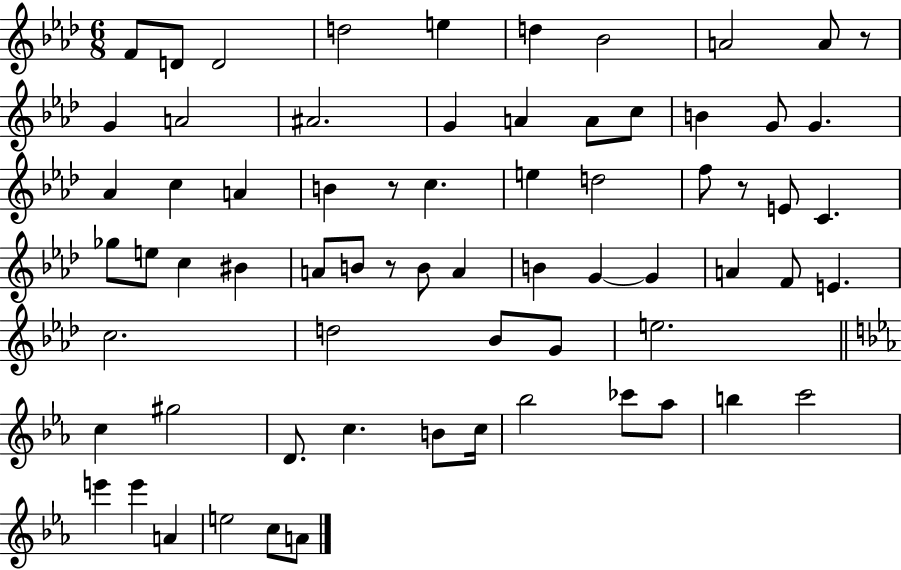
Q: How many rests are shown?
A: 4